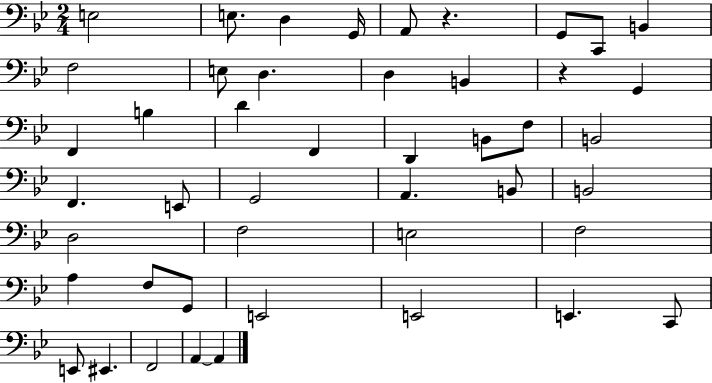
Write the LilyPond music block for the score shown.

{
  \clef bass
  \numericTimeSignature
  \time 2/4
  \key bes \major
  e2 | e8. d4 g,16 | a,8 r4. | g,8 c,8 b,4 | \break f2 | e8 d4. | d4 b,4 | r4 g,4 | \break f,4 b4 | d'4 f,4 | d,4 b,8 f8 | b,2 | \break f,4. e,8 | g,2 | a,4. b,8 | b,2 | \break d2 | f2 | e2 | f2 | \break a4 f8 g,8 | e,2 | e,2 | e,4. c,8 | \break e,8 eis,4. | f,2 | a,4~ a,4 | \bar "|."
}